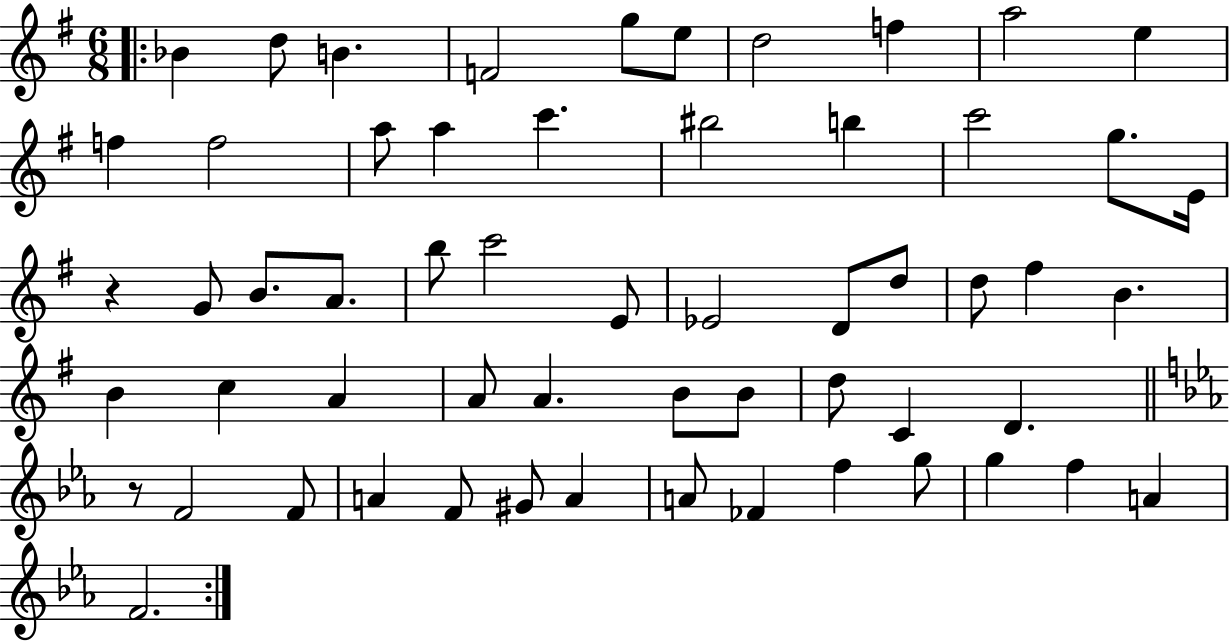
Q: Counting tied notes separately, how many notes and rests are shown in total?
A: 58